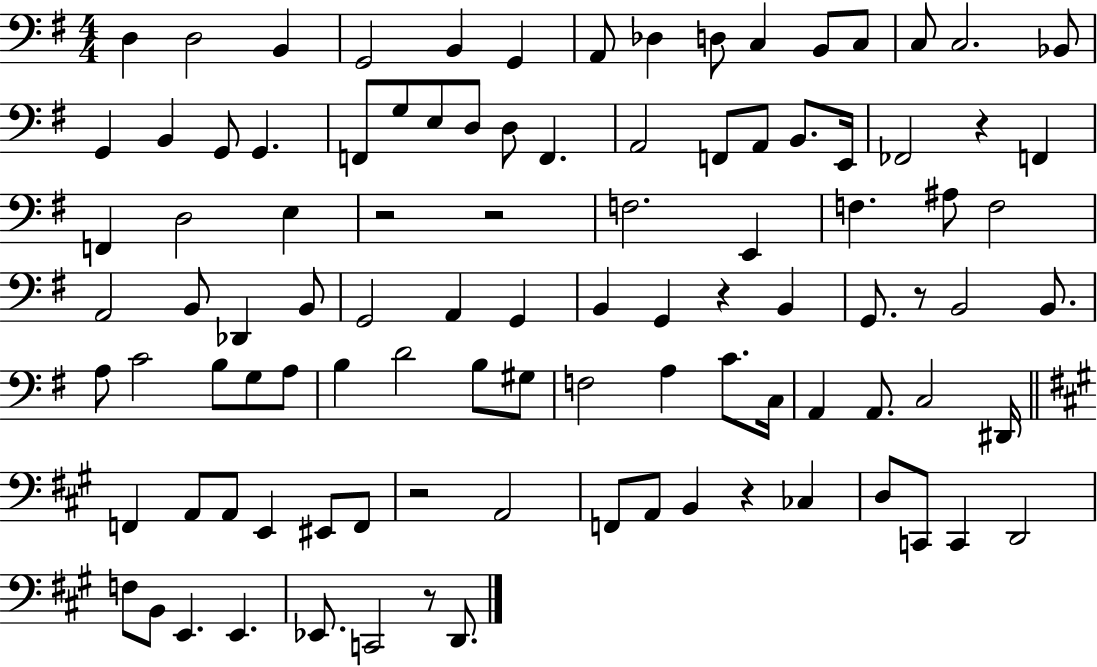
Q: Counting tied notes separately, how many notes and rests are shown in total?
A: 100